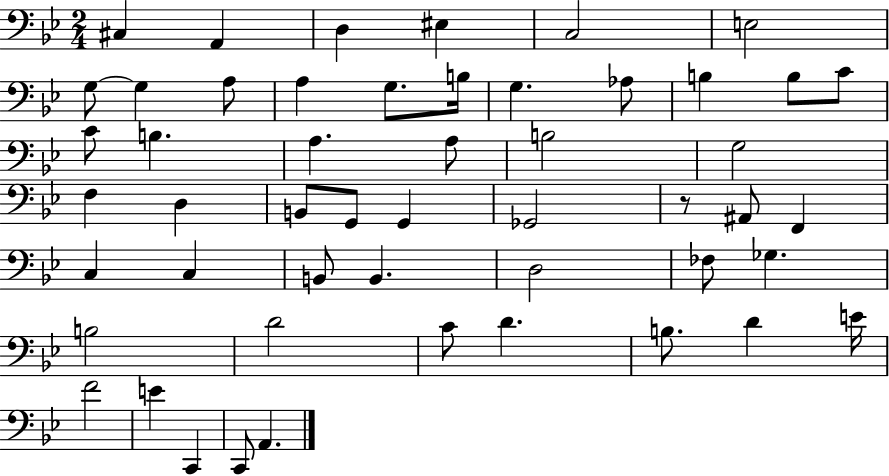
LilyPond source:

{
  \clef bass
  \numericTimeSignature
  \time 2/4
  \key bes \major
  cis4 a,4 | d4 eis4 | c2 | e2 | \break g8~ g4 a8 | a4 g8. b16 | g4. aes8 | b4 b8 c'8 | \break c'8 b4. | a4. a8 | b2 | g2 | \break f4 d4 | b,8 g,8 g,4 | ges,2 | r8 ais,8 f,4 | \break c4 c4 | b,8 b,4. | d2 | fes8 ges4. | \break b2 | d'2 | c'8 d'4. | b8. d'4 e'16 | \break f'2 | e'4 c,4 | c,8 a,4. | \bar "|."
}